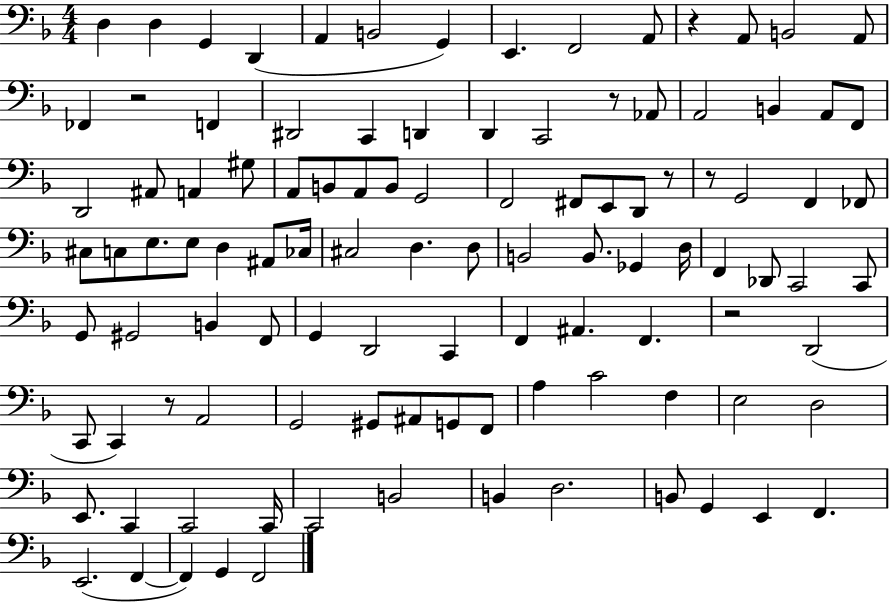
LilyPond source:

{
  \clef bass
  \numericTimeSignature
  \time 4/4
  \key f \major
  d4 d4 g,4 d,4( | a,4 b,2 g,4) | e,4. f,2 a,8 | r4 a,8 b,2 a,8 | \break fes,4 r2 f,4 | dis,2 c,4 d,4 | d,4 c,2 r8 aes,8 | a,2 b,4 a,8 f,8 | \break d,2 ais,8 a,4 gis8 | a,8 b,8 a,8 b,8 g,2 | f,2 fis,8 e,8 d,8 r8 | r8 g,2 f,4 fes,8 | \break cis8 c8 e8. e8 d4 ais,8 ces16 | cis2 d4. d8 | b,2 b,8. ges,4 d16 | f,4 des,8 c,2 c,8 | \break g,8 gis,2 b,4 f,8 | g,4 d,2 c,4 | f,4 ais,4. f,4. | r2 d,2( | \break c,8 c,4) r8 a,2 | g,2 gis,8 ais,8 g,8 f,8 | a4 c'2 f4 | e2 d2 | \break e,8. c,4 c,2 c,16 | c,2 b,2 | b,4 d2. | b,8 g,4 e,4 f,4. | \break e,2.( f,4~ | f,4) g,4 f,2 | \bar "|."
}